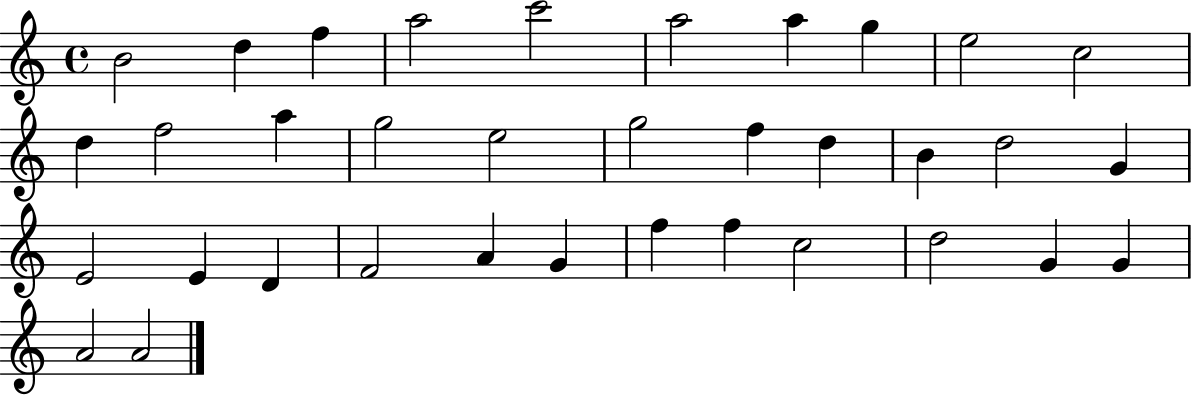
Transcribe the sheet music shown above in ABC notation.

X:1
T:
M:C
L:1/8
K:C
B4 d2 f2 | a4 c'4 | a4 a2 g2 | e4 c4 |
d2 f4 a2 | g4 e4 | g4 f2 d2 | B2 d4 G2 |
E4 E2 D2 | F4 A2 G2 | f2 f2 c4 | d4 G2 G2 |
A4 A4 |]